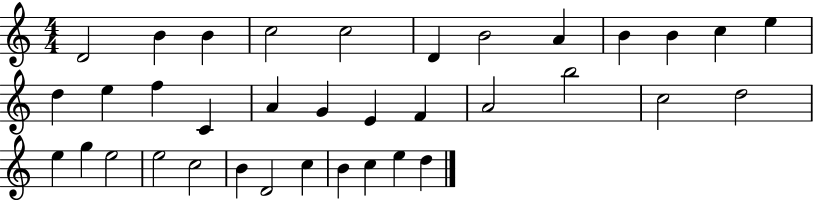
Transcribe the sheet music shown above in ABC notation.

X:1
T:
M:4/4
L:1/8
K:C
D4 B2 B2 | c4 c4 | D2 B4 A2 | B2 B2 c2 e2 |
d2 e2 f2 C2 | A2 G2 E2 F2 | A4 b4 | c4 d4 |
e2 g2 e4 | e4 c4 | B2 D4 c2 | B2 c2 e2 d2 |]